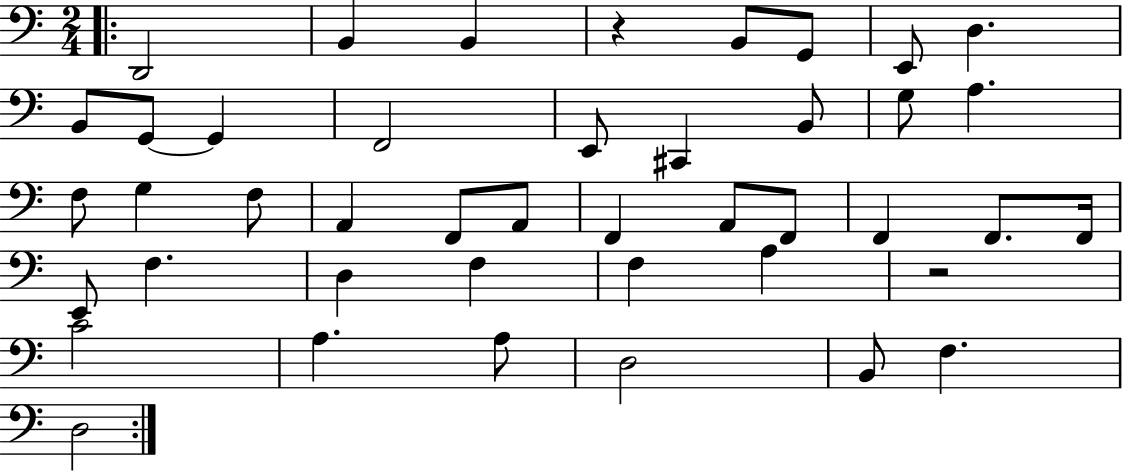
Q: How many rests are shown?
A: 2